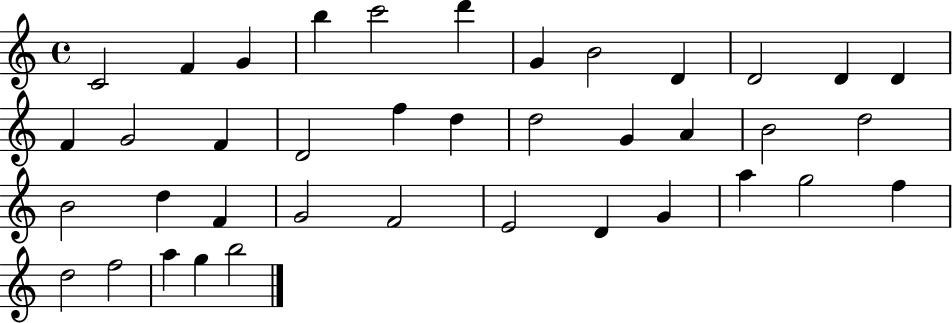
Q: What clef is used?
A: treble